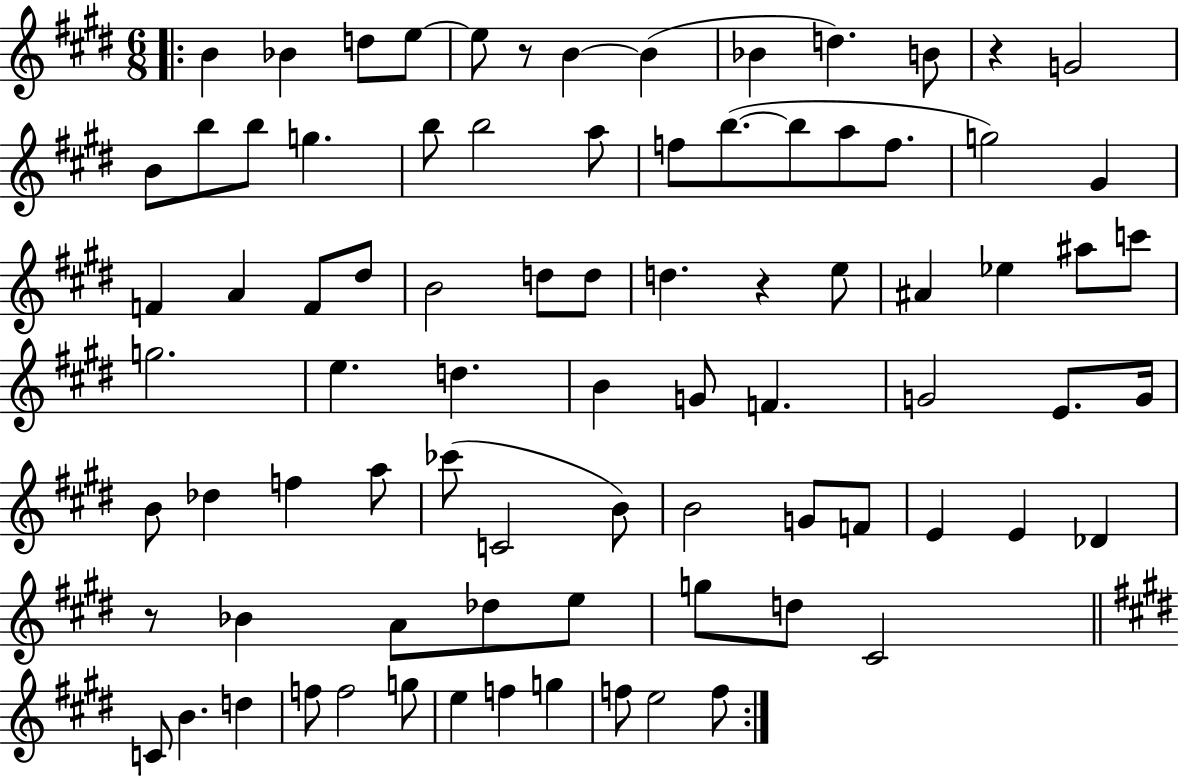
X:1
T:
M:6/8
L:1/8
K:E
|: B2 _B2 =d e- | e z B2- (B2 | _B2 =d3) =B | z2 =G4 |
B b b =g3 | b b4 a | =f (b3/2- b a =f3/2 | =g4) ^G2 |
=F2 A2 =F d | B4 =d =d | =d3 z2 e | ^A2 _e2 ^a =c' |
=g6 | e3 =d3 | B2 =G =F3 | =G4 E3/2 =G/2 |
B _d2 =f2 a | (_c' =C4 B) | B4 =G =F | E2 E2 _D2 |
z _B2 A _d e | =g =d C4 ||
K:E
=C B3 =d2 | =f =f4 =g | e2 =f2 =g2 | =f e4 =f :|